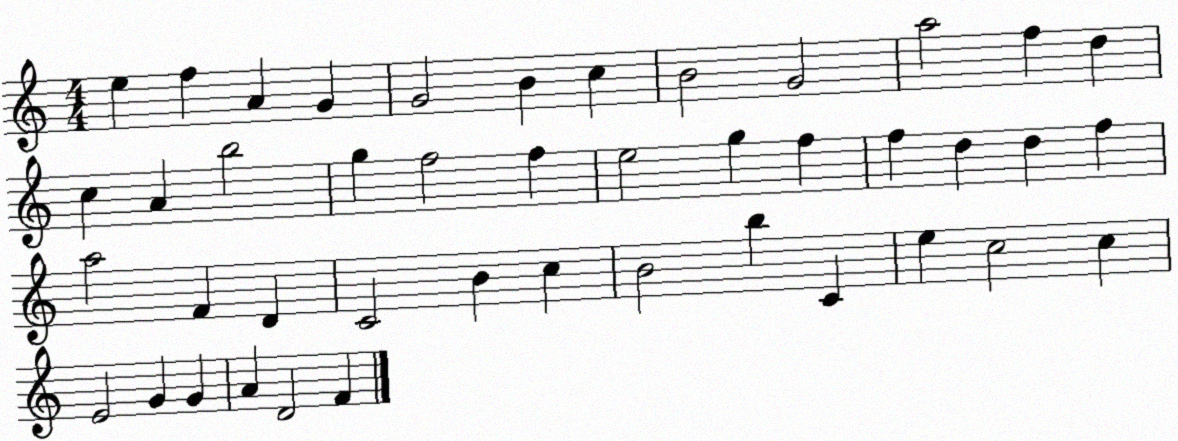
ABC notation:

X:1
T:
M:4/4
L:1/8
K:C
e2 f2 A2 G2 | G4 B2 c2 | B4 G4 | a4 f2 d2 |
c2 A2 b4 | g2 f4 f2 | e4 g2 f2 | f2 d2 d2 f2 |
a4 F2 D2 | C4 B2 c2 | B4 b2 C2 | e2 c4 c2 |
E4 G2 G2 | A2 D4 F2 |]